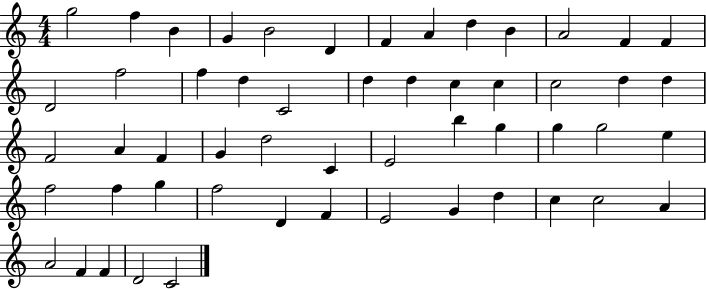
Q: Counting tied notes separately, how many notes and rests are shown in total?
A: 54